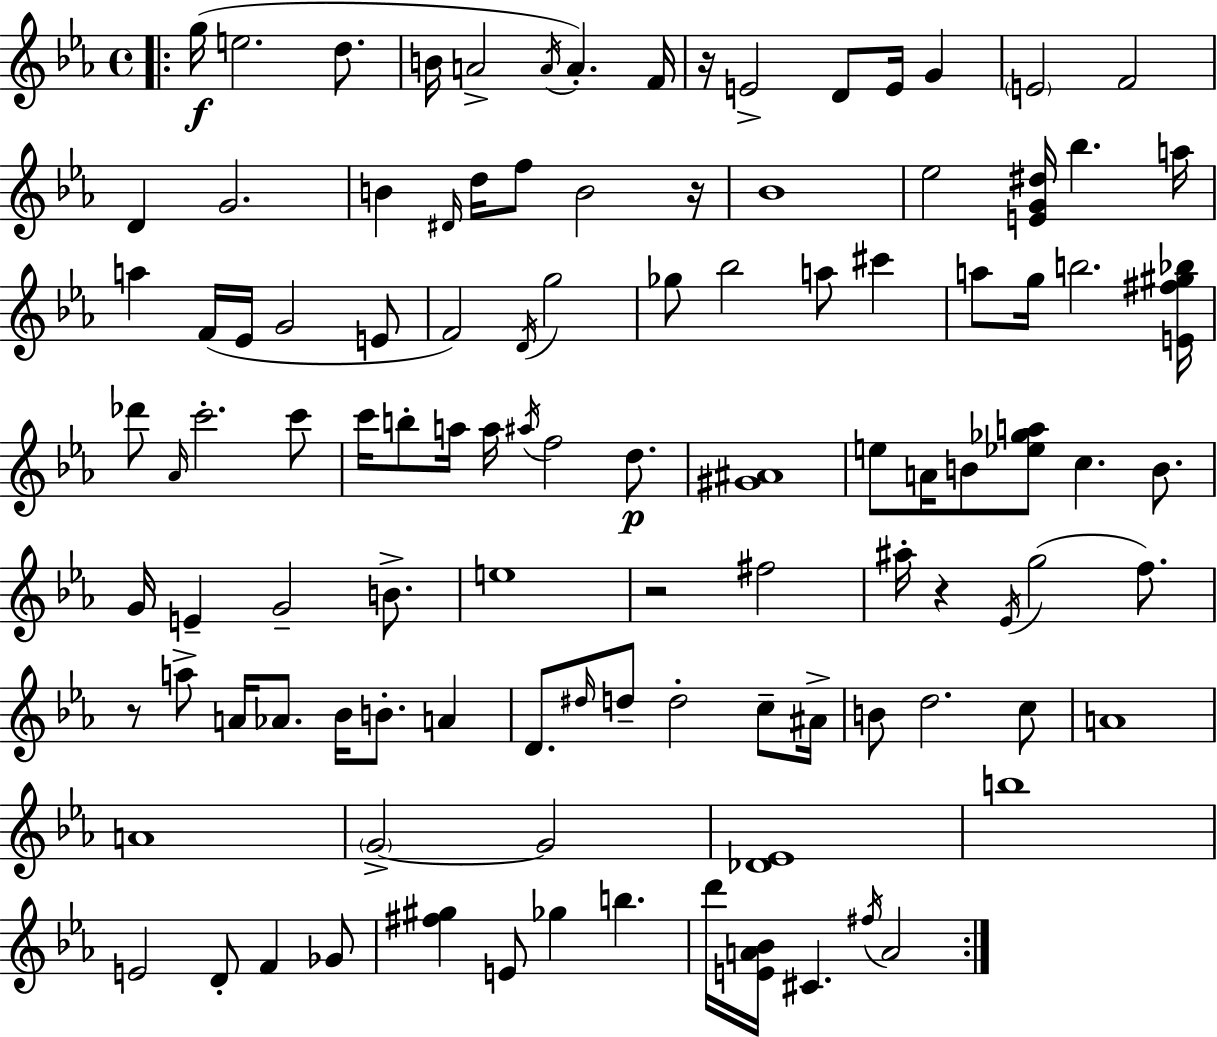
G5/s E5/h. D5/e. B4/s A4/h {A4/s} A4/q. F4/s R/s E4/h D4/e E4/s G4/q E4/h F4/h D4/q G4/h. B4/q {D#4/s} D5/s F5/e B4/h R/s Bb4/w Eb5/h [E4,G4,D#5]/s Bb5/q. A5/s A5/q F4/s Eb4/s G4/h E4/e F4/h {D4/s} G5/h Gb5/e Bb5/h A5/e C#6/q A5/e G5/s B5/h. [E4,F#5,G#5,Bb5]/s Db6/e {Ab4/s} C6/h. C6/e C6/s B5/e A5/s A5/s {A#5/s} F5/h D5/e. [G#4,A#4]/w E5/e A4/s B4/e [Eb5,Gb5,A5]/e C5/q. B4/e. G4/s E4/q G4/h B4/e. E5/w R/h F#5/h A#5/s R/q {Eb4/s} G5/h F5/e. R/e A5/e A4/s Ab4/e. Bb4/s B4/e. A4/q D4/e. {D#5/s} D5/e D5/h C5/e A#4/s B4/e D5/h. C5/e A4/w A4/w G4/h G4/h [Db4,Eb4]/w B5/w E4/h D4/e F4/q Gb4/e [F#5,G#5]/q E4/e Gb5/q B5/q. D6/s [E4,A4,Bb4]/s C#4/q. {F#5/s} A4/h